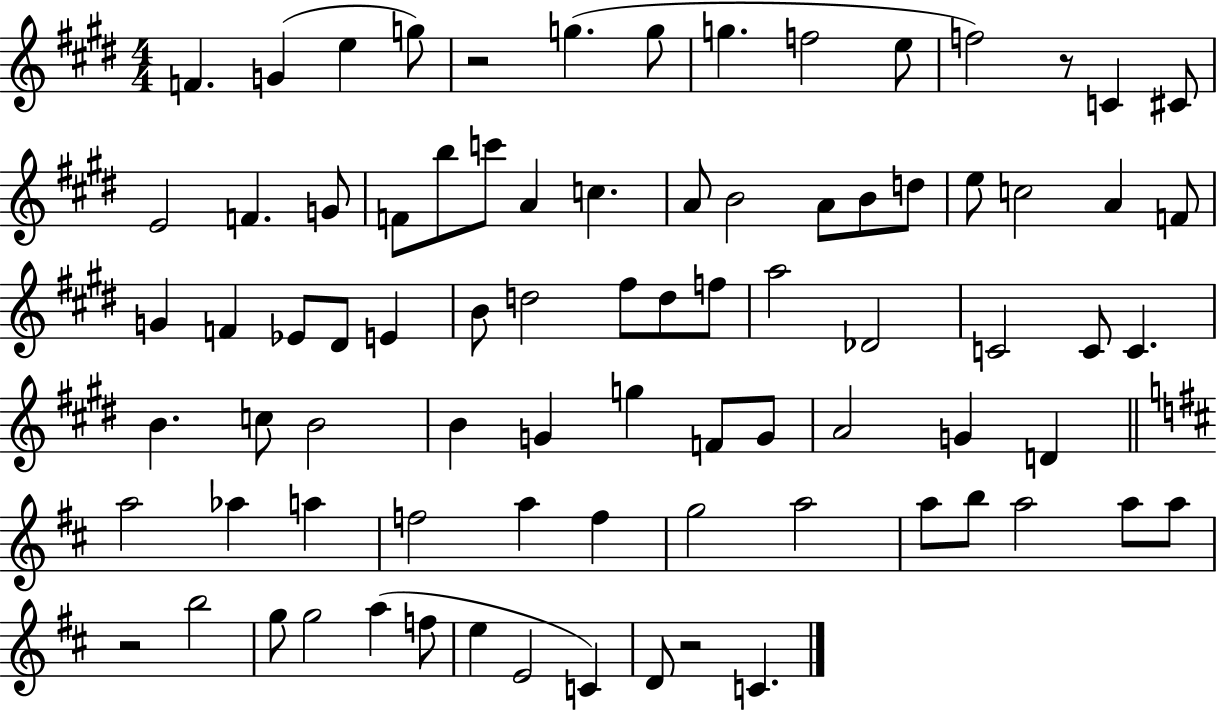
F4/q. G4/q E5/q G5/e R/h G5/q. G5/e G5/q. F5/h E5/e F5/h R/e C4/q C#4/e E4/h F4/q. G4/e F4/e B5/e C6/e A4/q C5/q. A4/e B4/h A4/e B4/e D5/e E5/e C5/h A4/q F4/e G4/q F4/q Eb4/e D#4/e E4/q B4/e D5/h F#5/e D5/e F5/e A5/h Db4/h C4/h C4/e C4/q. B4/q. C5/e B4/h B4/q G4/q G5/q F4/e G4/e A4/h G4/q D4/q A5/h Ab5/q A5/q F5/h A5/q F5/q G5/h A5/h A5/e B5/e A5/h A5/e A5/e R/h B5/h G5/e G5/h A5/q F5/e E5/q E4/h C4/q D4/e R/h C4/q.